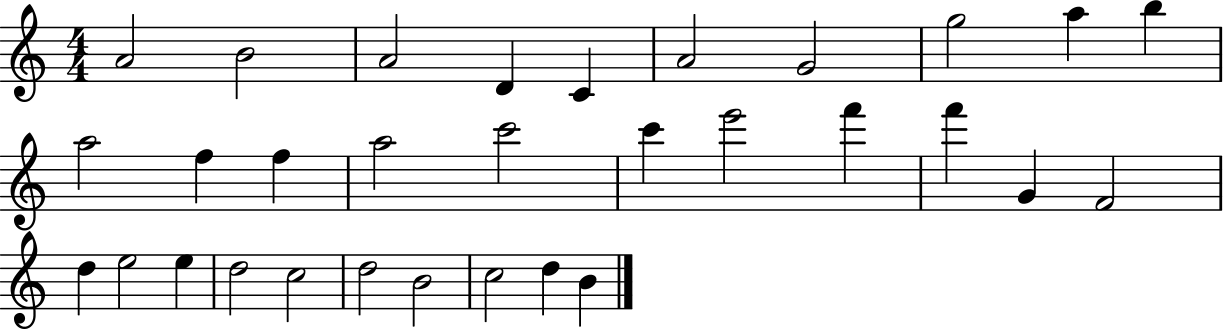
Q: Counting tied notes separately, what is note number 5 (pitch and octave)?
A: C4